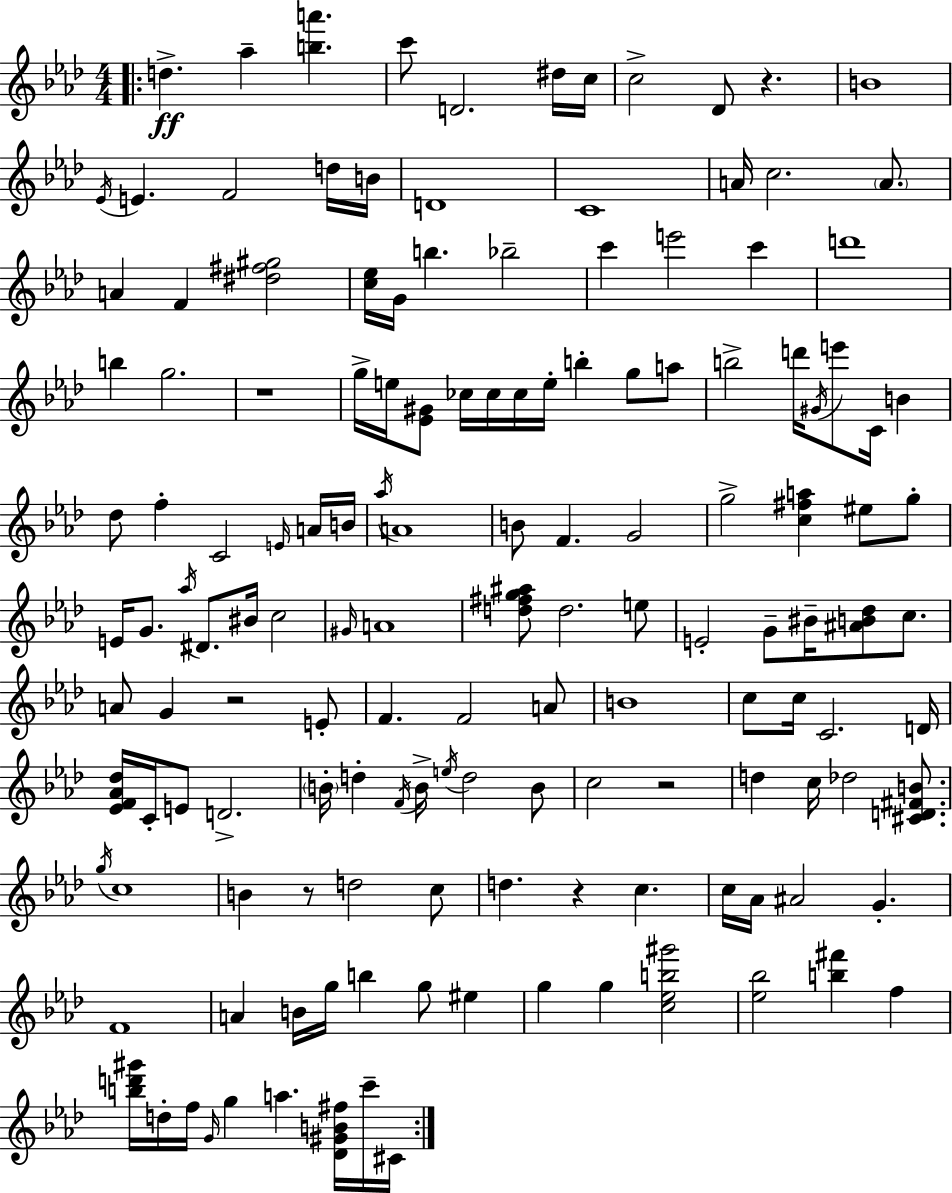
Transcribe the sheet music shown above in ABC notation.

X:1
T:
M:4/4
L:1/8
K:Fm
|: !ff!!accent!=d3 !tenuto!a2 [=b=a']3 | c' =D6 ^d/2 c/2 | !accent!c4 D z3 | =B8 |
{/E/2} =E3 F4 =d/2 =B/2 | =D8 | C8 | =A/2 c6 =A3/2 |
=A2 F2 [^d^f^g]4 | [ce]/2 G/2 =b3 !tenuto!_b4 | c'2 =e'4 c'2 | =d'8 |
=b2 g6 | z8 | !accent!g/2 =e/2 [_E^G] _c/2 _c/2 _c/2 .=e/2 .=b2 =g =a | !accent!=b4 =d'/2 {/^G/2} =e' C/2 =B2 |
d .f2 C4 {=E/2} =A/2 =B/2 | {/a/2} =A8 | =B F3 G4 | !accent!g4 [c^f=a]2 ^e .g |
=E/2 G3/2 {/a/2} ^D3/2 ^B/2 c4 | {^G/2} =A8 | [=d^fg^a] =d6 =e | .=E4 !tenuto!G !tenuto!^B/2 [^A=Bd] c3/2 |
=A G2 z4 .=E | F3 F4 =A | =B8 | c c/2 C6 =D/2 |
[EFAd]/2 .C/2 =E !accent!=D6 | .=B/2 .=d2 {/F/2} !accent!=B/2 {/=e/2} =d4 =B | c4 z4 | =d2 c/2 _d4 [^C=D^F=B]3/2 |
{/g/2} c8 | =B2 z =d4 c | =d3 z2 c3 | c/2 A/2 ^A4 .G3 |
F8 | =A2 =B/2 g/2 =b2 g ^e2 | g2 g2 [ce=b^g']4 | [eb]4 [=b^f']2 =f2 |
[=b=d'^g']/2 .=d/2 f/2 {=G/2} =g2 =a3 [_D^G=B^f]/2 !tenuto!c'/2 ^C/2 :|